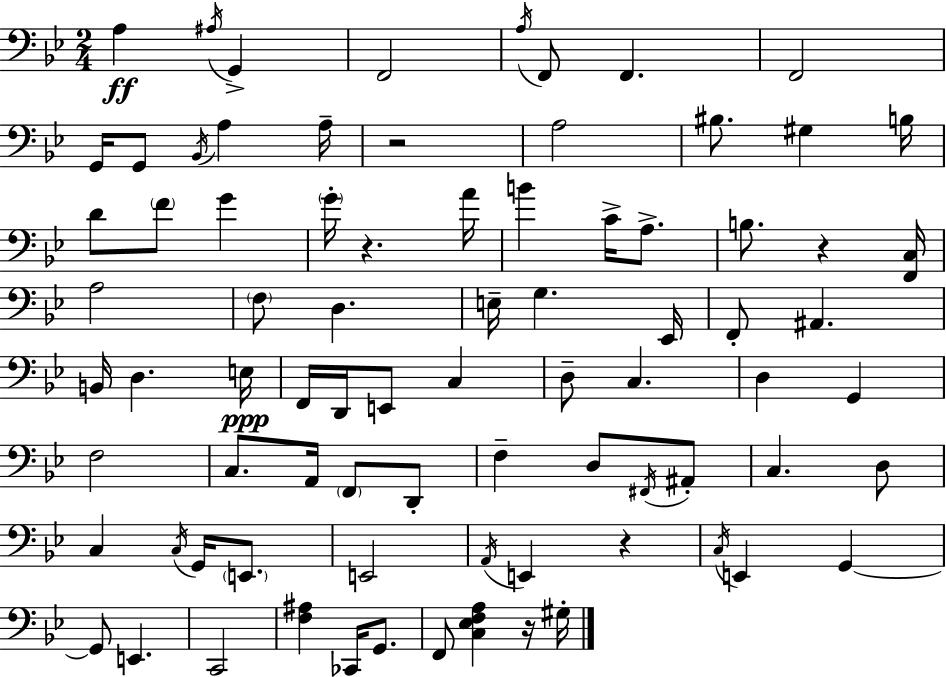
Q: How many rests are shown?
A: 5